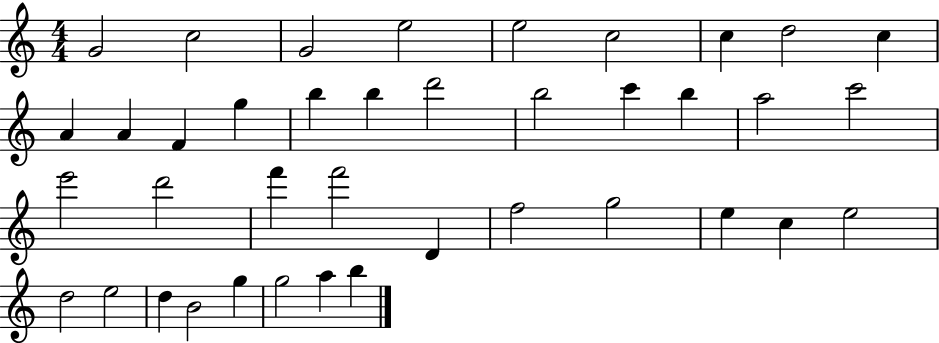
{
  \clef treble
  \numericTimeSignature
  \time 4/4
  \key c \major
  g'2 c''2 | g'2 e''2 | e''2 c''2 | c''4 d''2 c''4 | \break a'4 a'4 f'4 g''4 | b''4 b''4 d'''2 | b''2 c'''4 b''4 | a''2 c'''2 | \break e'''2 d'''2 | f'''4 f'''2 d'4 | f''2 g''2 | e''4 c''4 e''2 | \break d''2 e''2 | d''4 b'2 g''4 | g''2 a''4 b''4 | \bar "|."
}